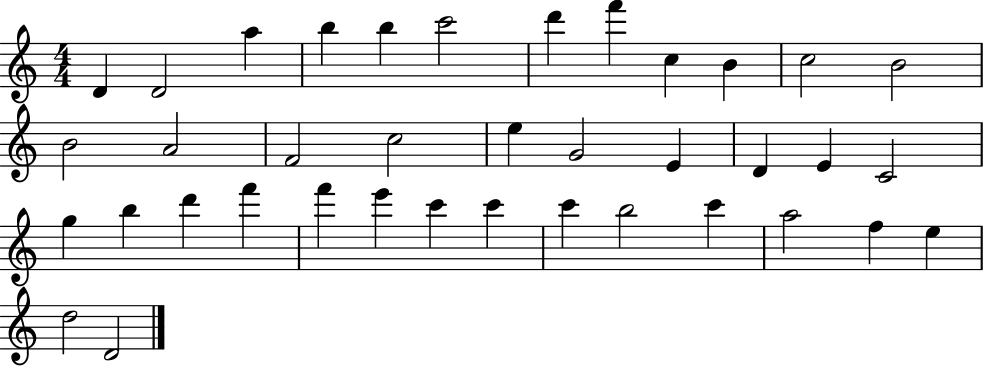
{
  \clef treble
  \numericTimeSignature
  \time 4/4
  \key c \major
  d'4 d'2 a''4 | b''4 b''4 c'''2 | d'''4 f'''4 c''4 b'4 | c''2 b'2 | \break b'2 a'2 | f'2 c''2 | e''4 g'2 e'4 | d'4 e'4 c'2 | \break g''4 b''4 d'''4 f'''4 | f'''4 e'''4 c'''4 c'''4 | c'''4 b''2 c'''4 | a''2 f''4 e''4 | \break d''2 d'2 | \bar "|."
}